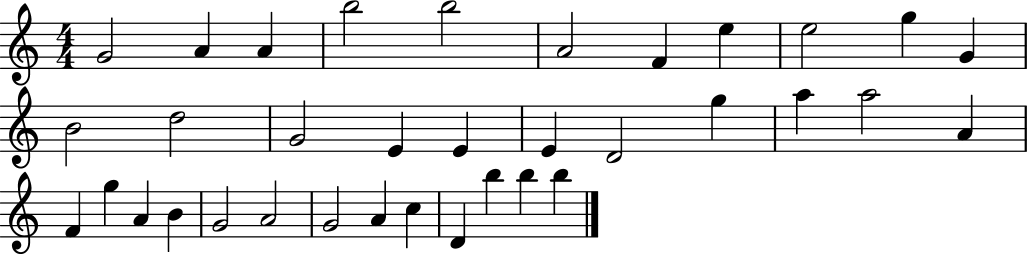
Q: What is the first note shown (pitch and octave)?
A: G4